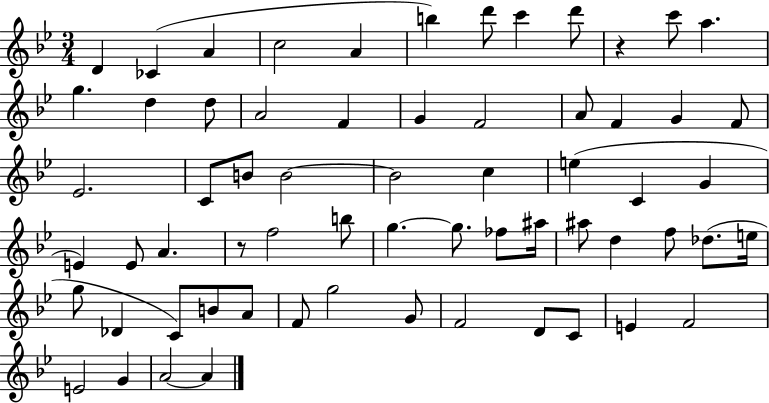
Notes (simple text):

D4/q Cb4/q A4/q C5/h A4/q B5/q D6/e C6/q D6/e R/q C6/e A5/q. G5/q. D5/q D5/e A4/h F4/q G4/q F4/h A4/e F4/q G4/q F4/e Eb4/h. C4/e B4/e B4/h B4/h C5/q E5/q C4/q G4/q E4/q E4/e A4/q. R/e F5/h B5/e G5/q. G5/e. Fb5/e A#5/s A#5/e D5/q F5/e Db5/e. E5/s G5/e Db4/q C4/e B4/e A4/e F4/e G5/h G4/e F4/h D4/e C4/e E4/q F4/h E4/h G4/q A4/h A4/q